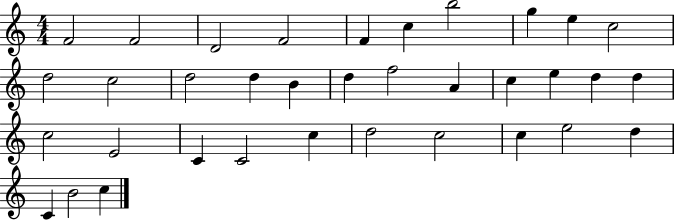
F4/h F4/h D4/h F4/h F4/q C5/q B5/h G5/q E5/q C5/h D5/h C5/h D5/h D5/q B4/q D5/q F5/h A4/q C5/q E5/q D5/q D5/q C5/h E4/h C4/q C4/h C5/q D5/h C5/h C5/q E5/h D5/q C4/q B4/h C5/q